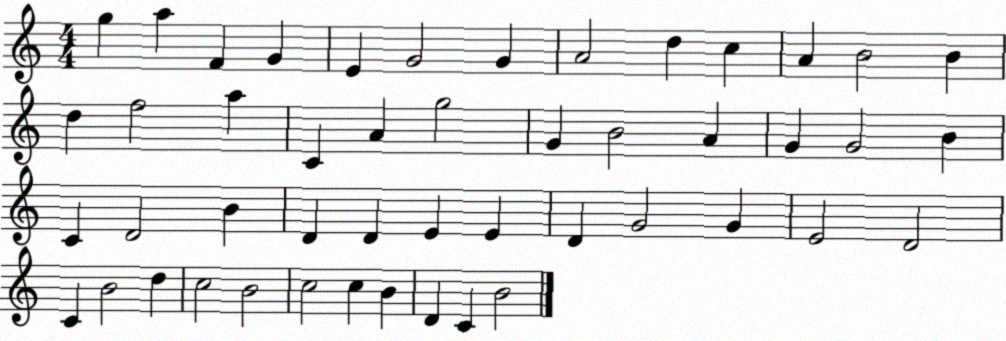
X:1
T:
M:4/4
L:1/8
K:C
g2 a2 F2 G2 | E2 G4 G2 | A4 d2 c2 | A2 B4 B2 |
d2 f4 a2 | C2 A2 g4 | G2 B4 A2 | G2 G4 B2 |
C2 D4 B2 | D2 D2 E2 E2 | D2 G4 G2 | E4 D4 |
C2 B4 d2 | c4 B4 | c4 c2 B2 | D2 C2 B4 |]